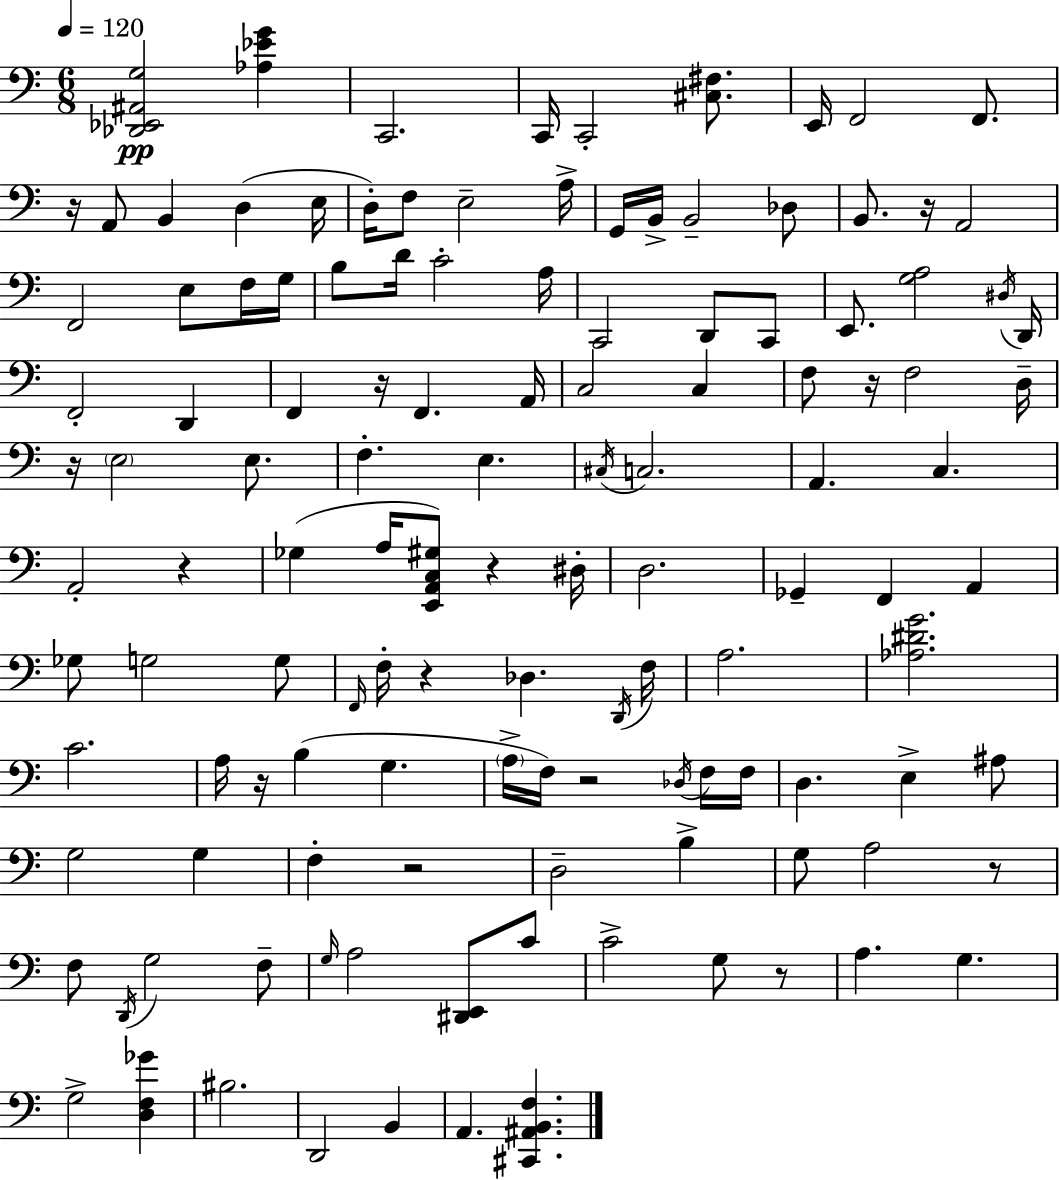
{
  \clef bass
  \numericTimeSignature
  \time 6/8
  \key a \minor
  \tempo 4 = 120
  <des, ees, ais, g>2\pp <aes ees' g'>4 | c,2. | c,16 c,2-. <cis fis>8. | e,16 f,2 f,8. | \break r16 a,8 b,4 d4( e16 | d16-.) f8 e2-- a16-> | g,16 b,16-> b,2-- des8 | b,8. r16 a,2 | \break f,2 e8 f16 g16 | b8 d'16 c'2-. a16 | c,2 d,8 c,8 | e,8. <g a>2 \acciaccatura { dis16 } d,16 | \break f,2-. d,4 | f,4 r16 f,4. a,16 | c2 c4 | f8 r16 f2 d16-- | \break r16 \parenthesize e2 e8. | f4.-. e4. | \acciaccatura { cis16 } c2. | a,4. c4. | \break a,2-. r4 | ges4( a16 <e, a, c gis>8) r4 dis16-. | d2. | ges,4-- f,4 a,4 | \break ges8 g2 g8 | \grace { f,16 } f16-. r4 des4. \acciaccatura { d,16 } f16 | a2. | <aes dis' g'>2. | \break c'2. | a16 r16 b4( g4. | \parenthesize a16-> f16) r2 \acciaccatura { des16 } f16 f16 | d4. e4-> ais8 | \break g2 g4 | f4-. r2 | d2-- b4-> | g8 a2 r8 | \break f8 \acciaccatura { d,16 } g2 f8-- | \grace { g16 } a2 <dis, e,>8 c'8 | c'2-> g8 r8 | a4. g4. | \break g2-> <d f ges'>4 | bis2. | d,2 b,4 | a,4. <cis, ais, b, f>4. | \break \bar "|."
}